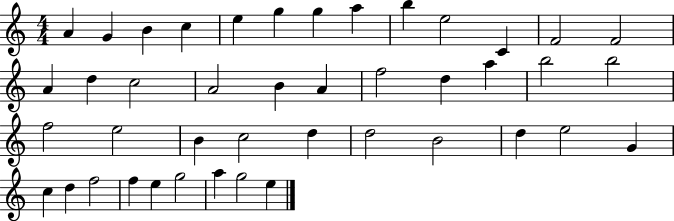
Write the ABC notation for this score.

X:1
T:
M:4/4
L:1/8
K:C
A2 G2 B2 c2 | e2 g2 g2 a2 | b2 e4 C2 | F4 F4 |
A2 d2 c4 | A4 B2 A2 | f4 d2 a2 | b4 b4 |
f4 e4 | B2 c4 d2 | d4 B4 | d2 e4 G2 |
c2 d2 f4 | f2 e2 g4 | a2 g4 e2 |]